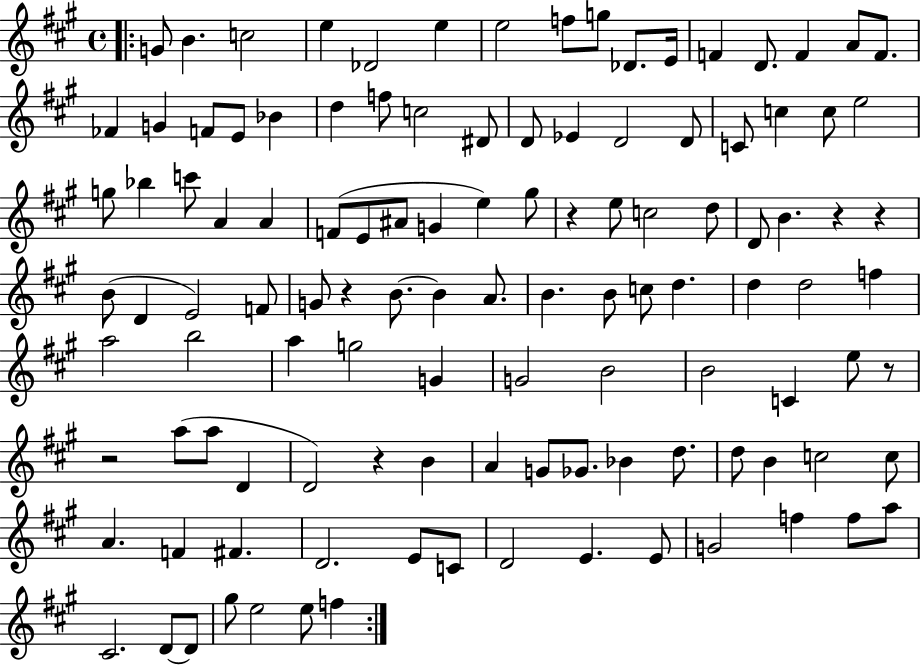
G4/e B4/q. C5/h E5/q Db4/h E5/q E5/h F5/e G5/e Db4/e. E4/s F4/q D4/e. F4/q A4/e F4/e. Fb4/q G4/q F4/e E4/e Bb4/q D5/q F5/e C5/h D#4/e D4/e Eb4/q D4/h D4/e C4/e C5/q C5/e E5/h G5/e Bb5/q C6/e A4/q A4/q F4/e E4/e A#4/e G4/q E5/q G#5/e R/q E5/e C5/h D5/e D4/e B4/q. R/q R/q B4/e D4/q E4/h F4/e G4/e R/q B4/e. B4/q A4/e. B4/q. B4/e C5/e D5/q. D5/q D5/h F5/q A5/h B5/h A5/q G5/h G4/q G4/h B4/h B4/h C4/q E5/e R/e R/h A5/e A5/e D4/q D4/h R/q B4/q A4/q G4/e Gb4/e. Bb4/q D5/e. D5/e B4/q C5/h C5/e A4/q. F4/q F#4/q. D4/h. E4/e C4/e D4/h E4/q. E4/e G4/h F5/q F5/e A5/e C#4/h. D4/e D4/e G#5/e E5/h E5/e F5/q